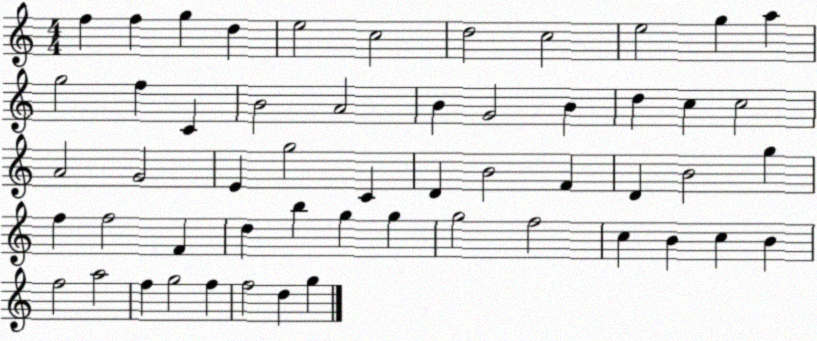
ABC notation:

X:1
T:
M:4/4
L:1/8
K:C
f2 f2 g2 d2 | e4 c4 | d4 c4 | e4 g2 a2 |
g4 f2 C2 | B4 A4 | B2 G4 B2 | d2 c2 c4 |
A4 G4 | E2 g4 C2 | D2 B4 F2 | D2 B4 g2 |
f2 f4 F2 | d2 b2 g2 g2 | g4 f4 | c2 B2 c2 B2 |
f4 a4 | f2 g4 f2 | f4 d2 g2 |]